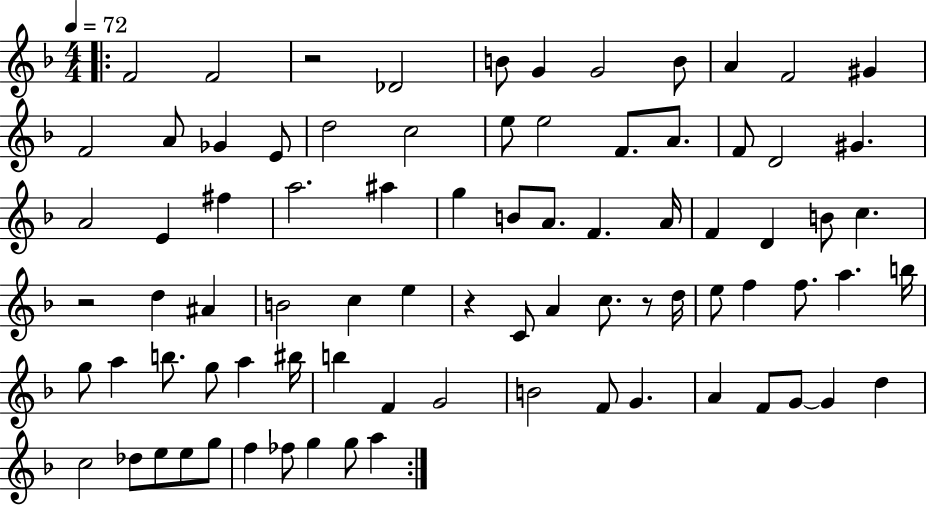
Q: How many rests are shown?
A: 4